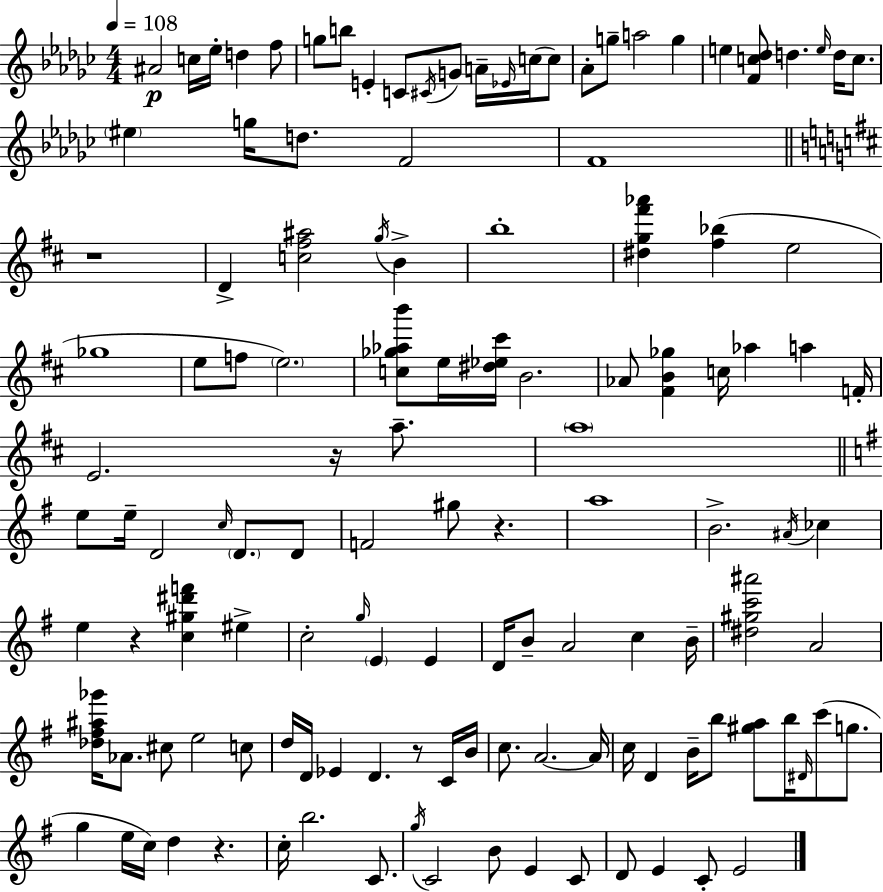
A#4/h C5/s Eb5/s D5/q F5/e G5/e B5/e E4/q C4/e {C#4/s} G4/e A4/s {Eb4/s} C5/s C5/e Ab4/e G5/e A5/h G5/q E5/q [F4,C5,Db5]/e D5/q. {E5/s} D5/s C5/e. E#5/q G5/s D5/e. F4/h F4/w R/w D4/q [C5,F#5,A#5]/h {G5/s} B4/q B5/w [D#5,G5,F#6,Ab6]/q [F#5,Bb5]/q E5/h Gb5/w E5/e F5/e E5/h. [C5,Gb5,Ab5,B6]/e E5/s [D#5,Eb5,C#6]/s B4/h. Ab4/e [F#4,B4,Gb5]/q C5/s Ab5/q A5/q F4/s E4/h. R/s A5/e. A5/w E5/e E5/s D4/h {C5/s} D4/e. D4/e F4/h G#5/e R/q. A5/w B4/h. {A#4/s} Cb5/q E5/q R/q [C5,G#5,D#6,F6]/q E#5/q C5/h {G5/s} E4/q E4/q D4/s B4/e A4/h C5/q B4/s [D#5,G#5,C6,A#6]/h A4/h [Db5,F#5,A#5,Gb6]/s Ab4/e. C#5/e E5/h C5/e D5/s D4/s Eb4/q D4/q. R/e C4/s B4/s C5/e. A4/h. A4/s C5/s D4/q B4/s B5/e [G#5,A5]/e B5/s {D#4/s} C6/e G5/e. G5/q E5/s C5/s D5/q R/q. C5/s B5/h. C4/e. {G5/s} C4/h B4/e E4/q C4/e D4/e E4/q C4/e E4/h